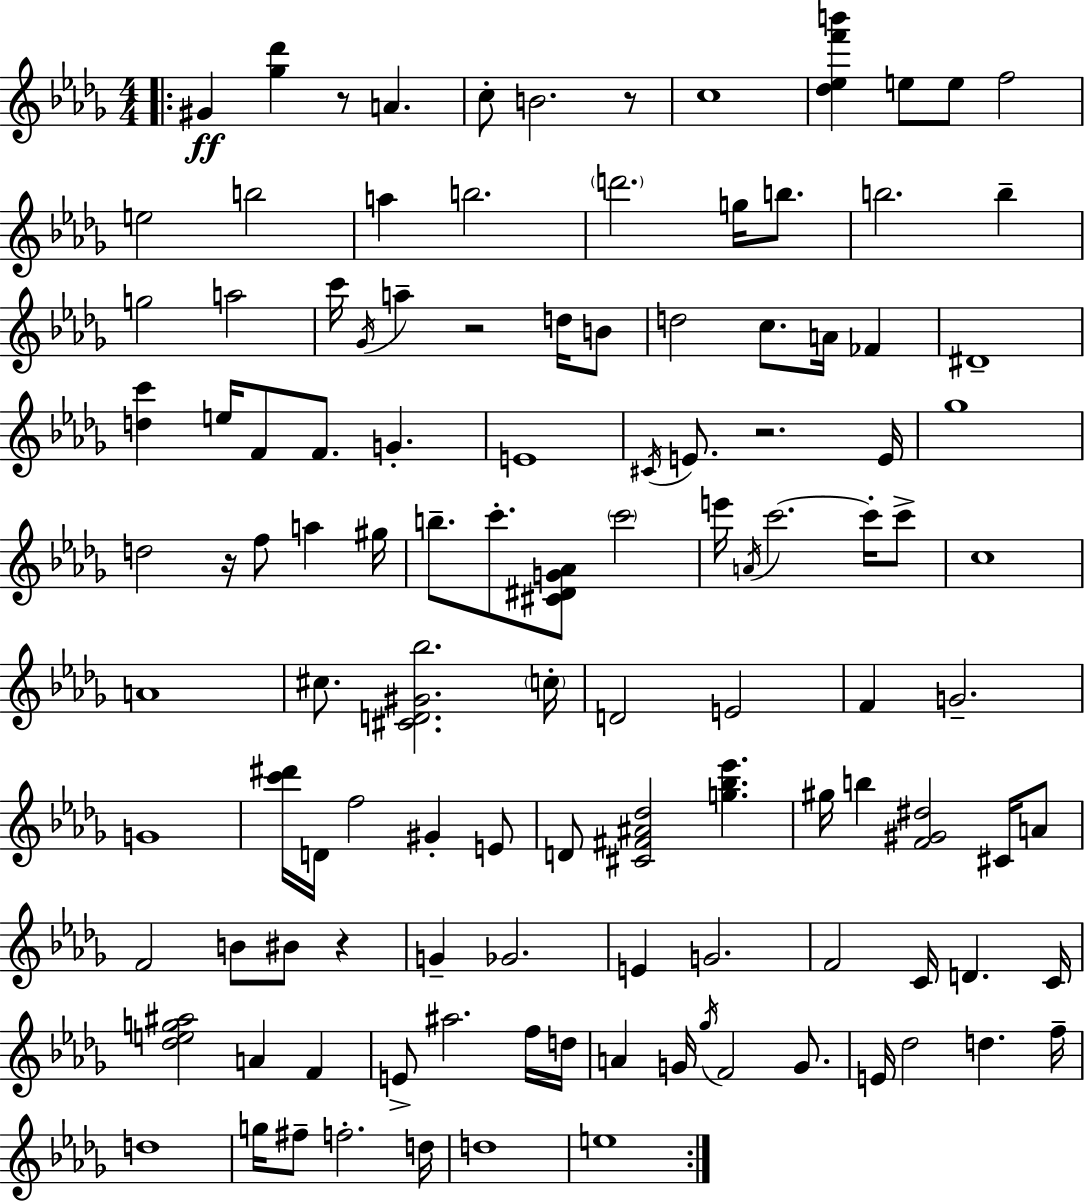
G#4/q [Gb5,Db6]/q R/e A4/q. C5/e B4/h. R/e C5/w [Db5,Eb5,F6,B6]/q E5/e E5/e F5/h E5/h B5/h A5/q B5/h. D6/h. G5/s B5/e. B5/h. B5/q G5/h A5/h C6/s {Gb4/s} A5/q R/h D5/s B4/e D5/h C5/e. A4/s Fb4/q D#4/w [D5,C6]/q E5/s F4/e F4/e. G4/q. E4/w {C#4/s} E4/e. R/h. E4/s Gb5/w D5/h R/s F5/e A5/q G#5/s B5/e. C6/e. [C#4,D#4,G4,Ab4]/e C6/h E6/s {A4/s} C6/h. C6/s C6/e C5/w A4/w C#5/e. [C#4,D4,G#4,Bb5]/h. C5/s D4/h E4/h F4/q G4/h. G4/w [C6,D#6]/s D4/s F5/h G#4/q E4/e D4/e [C#4,F#4,A#4,Db5]/h [G5,Bb5,Eb6]/q. G#5/s B5/q [F4,G#4,D#5]/h C#4/s A4/e F4/h B4/e B#4/e R/q G4/q Gb4/h. E4/q G4/h. F4/h C4/s D4/q. C4/s [Db5,E5,G5,A#5]/h A4/q F4/q E4/e A#5/h. F5/s D5/s A4/q G4/s {Gb5/s} F4/h G4/e. E4/s Db5/h D5/q. F5/s D5/w G5/s F#5/e F5/h. D5/s D5/w E5/w